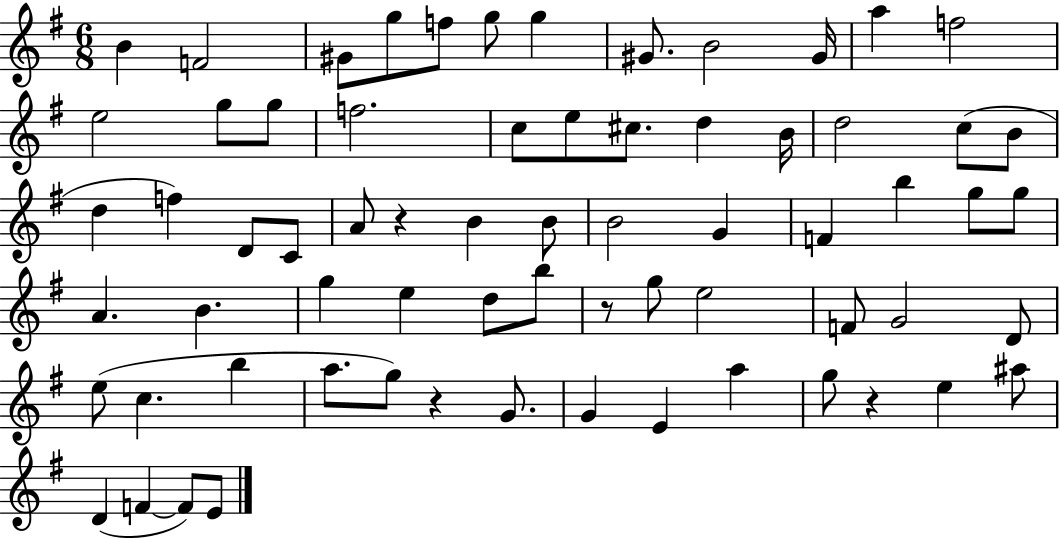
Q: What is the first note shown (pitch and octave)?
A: B4